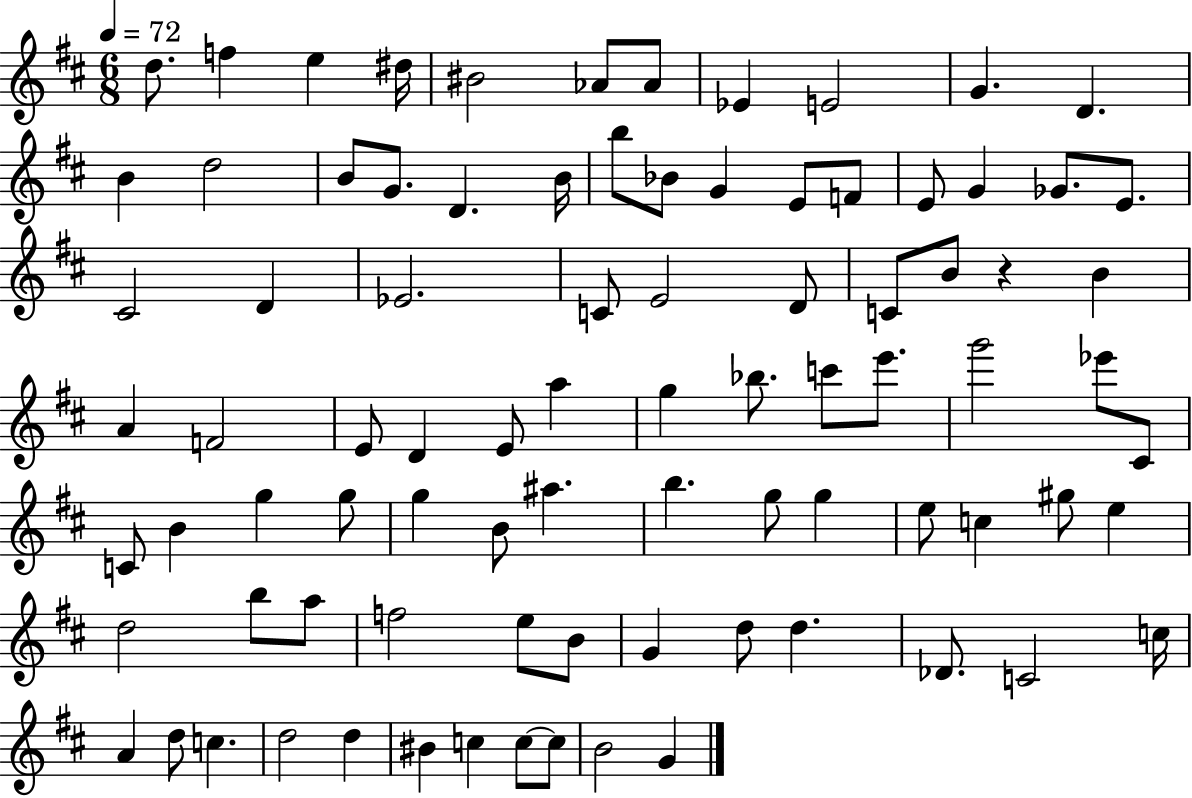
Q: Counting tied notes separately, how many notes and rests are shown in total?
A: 86